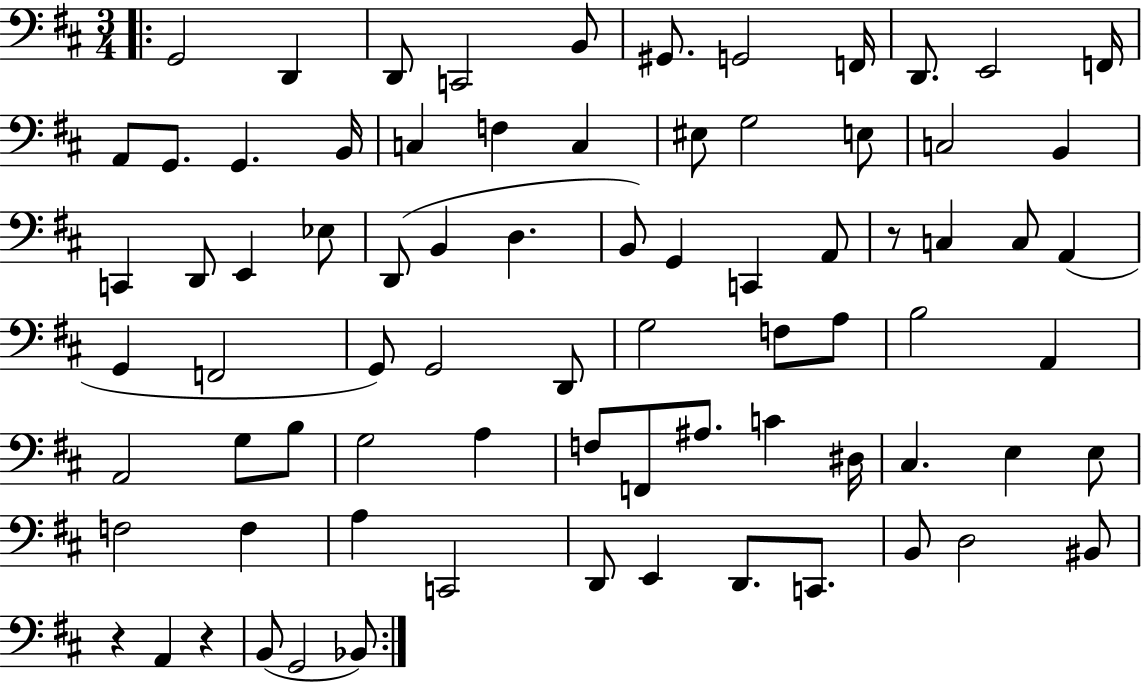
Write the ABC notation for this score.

X:1
T:
M:3/4
L:1/8
K:D clef=bass
|: G,,4 D,,2 | D,, =C,,4 B,, | ^G,,3/2 =G,,4 =F,,/2 | D,,3/2 E,,4 =F,,/2 |
A,, G,,3/2 G,,3 B,,/2 | =C,2 =F,2 =C,2 | ^E, G,4 =E, | =C,4 B,,2 |
=C,,2 D,, E,,2 _E, | (D,, B,,2 D,3 | B,,) G,,2 =C,,2 A,, | z =C,2 =C, (A,,2 |
G,,2 =F,,4 | G,,) G,,4 D,, | G,4 =F, A, | B,4 A,,2 |
A,,4 G, B, | G,4 A,2 | =F, =F,, ^A,3/2 =C2 ^D,/2 | C,3 E,2 E, |
=F,4 =F,2 | A,2 =C,,4 | D,, E,,2 D,,3/2 =C,,3/2 | B,, D,4 ^B,, |
z2 A,,2 z2 | (B,, G,,4 _B,,) :|